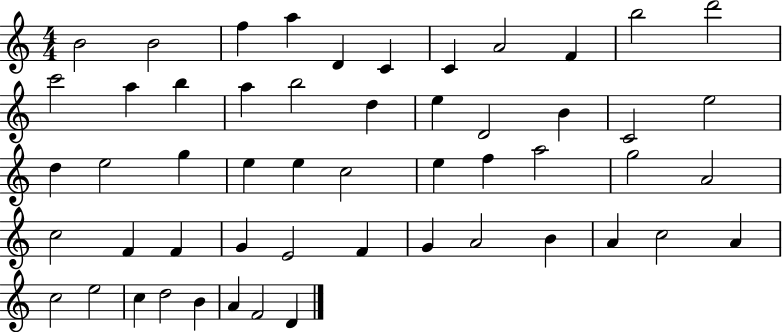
B4/h B4/h F5/q A5/q D4/q C4/q C4/q A4/h F4/q B5/h D6/h C6/h A5/q B5/q A5/q B5/h D5/q E5/q D4/h B4/q C4/h E5/h D5/q E5/h G5/q E5/q E5/q C5/h E5/q F5/q A5/h G5/h A4/h C5/h F4/q F4/q G4/q E4/h F4/q G4/q A4/h B4/q A4/q C5/h A4/q C5/h E5/h C5/q D5/h B4/q A4/q F4/h D4/q